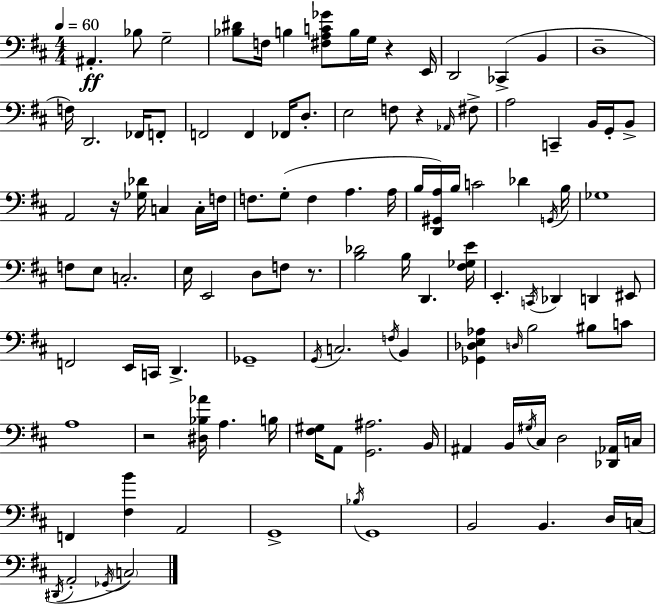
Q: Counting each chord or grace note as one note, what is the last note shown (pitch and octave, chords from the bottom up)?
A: C3